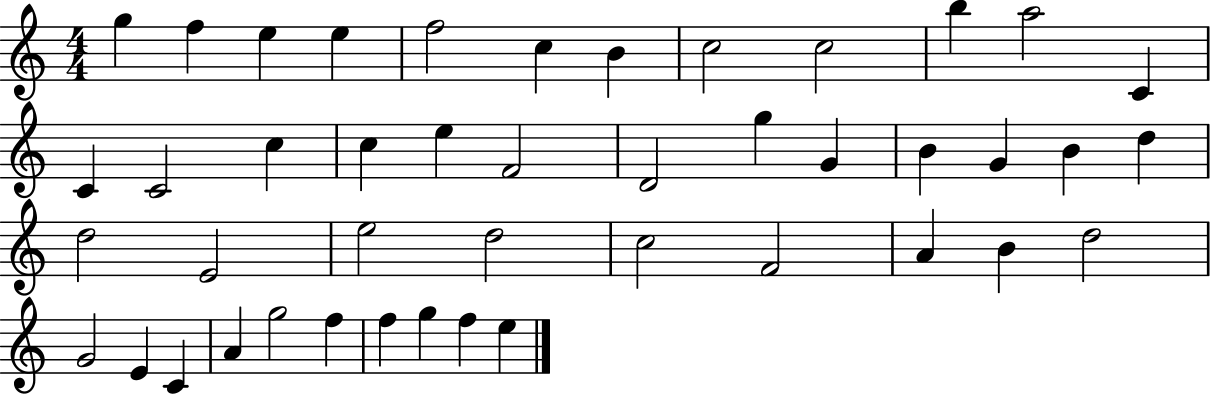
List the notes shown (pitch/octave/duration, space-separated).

G5/q F5/q E5/q E5/q F5/h C5/q B4/q C5/h C5/h B5/q A5/h C4/q C4/q C4/h C5/q C5/q E5/q F4/h D4/h G5/q G4/q B4/q G4/q B4/q D5/q D5/h E4/h E5/h D5/h C5/h F4/h A4/q B4/q D5/h G4/h E4/q C4/q A4/q G5/h F5/q F5/q G5/q F5/q E5/q